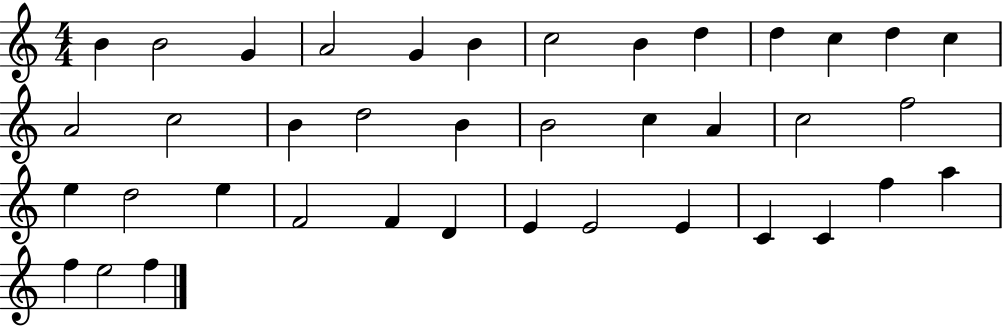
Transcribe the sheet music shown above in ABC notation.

X:1
T:
M:4/4
L:1/8
K:C
B2 B4 G2 | A4 G2 B2 | c4 B2 d2 | d2 c2 d2 c2 |
A4 c4 | B2 d4 B2 | B4 c2 A2 | c4 f4 |
e2 d4 e2 | F4 F2 D2 | E2 E4 E2 | C2 C2 f2 a2 |
f2 e4 f2 |]